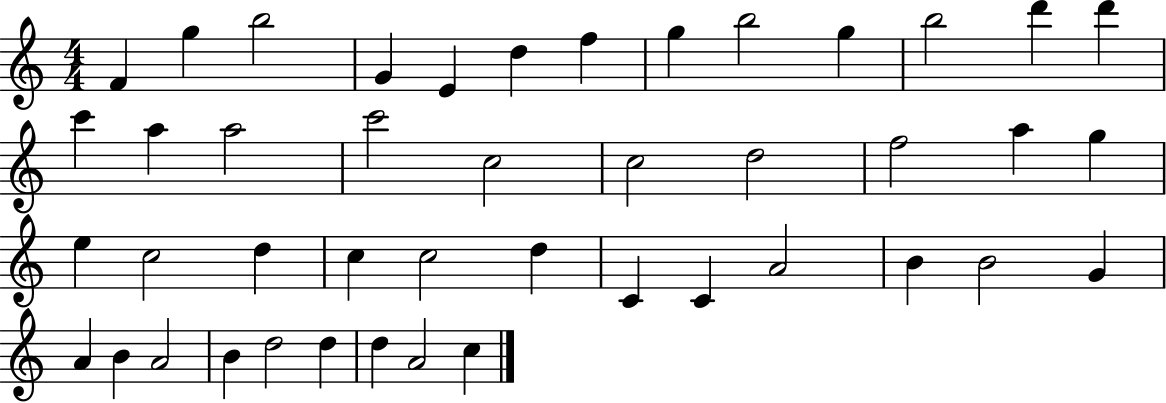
F4/q G5/q B5/h G4/q E4/q D5/q F5/q G5/q B5/h G5/q B5/h D6/q D6/q C6/q A5/q A5/h C6/h C5/h C5/h D5/h F5/h A5/q G5/q E5/q C5/h D5/q C5/q C5/h D5/q C4/q C4/q A4/h B4/q B4/h G4/q A4/q B4/q A4/h B4/q D5/h D5/q D5/q A4/h C5/q